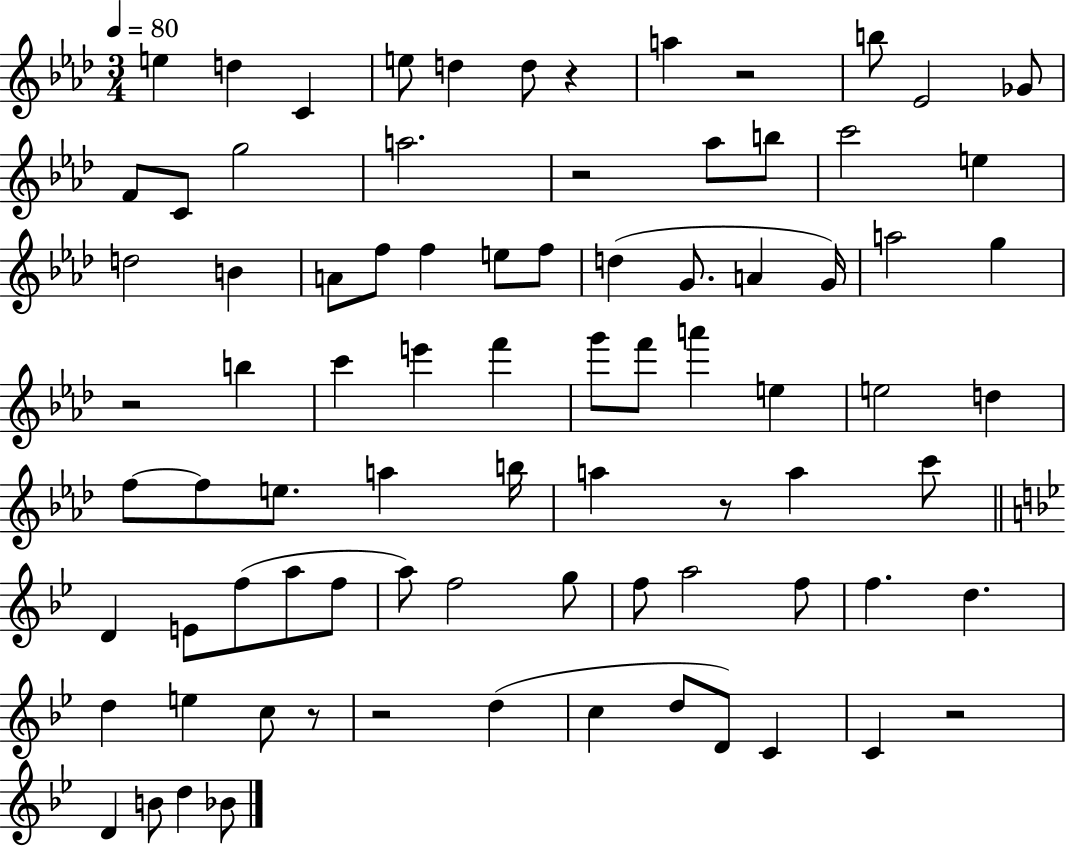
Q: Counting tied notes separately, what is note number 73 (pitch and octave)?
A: B4